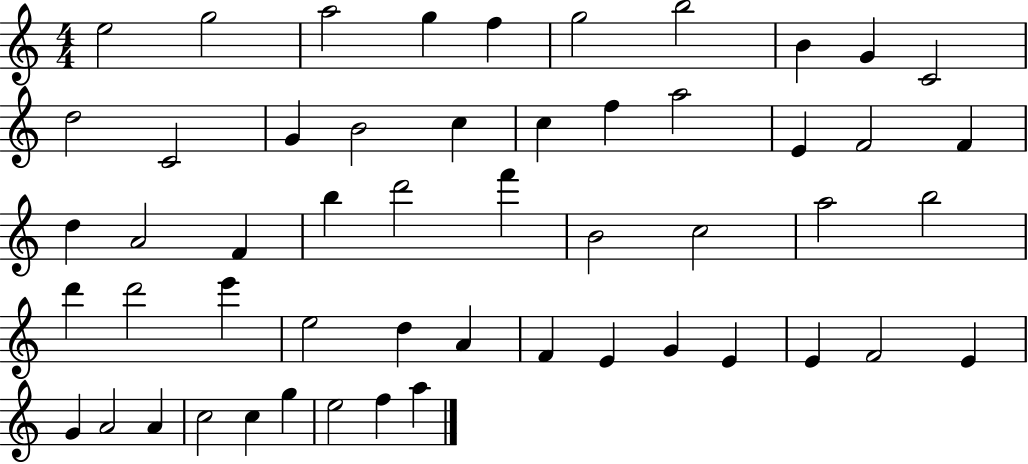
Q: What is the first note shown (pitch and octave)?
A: E5